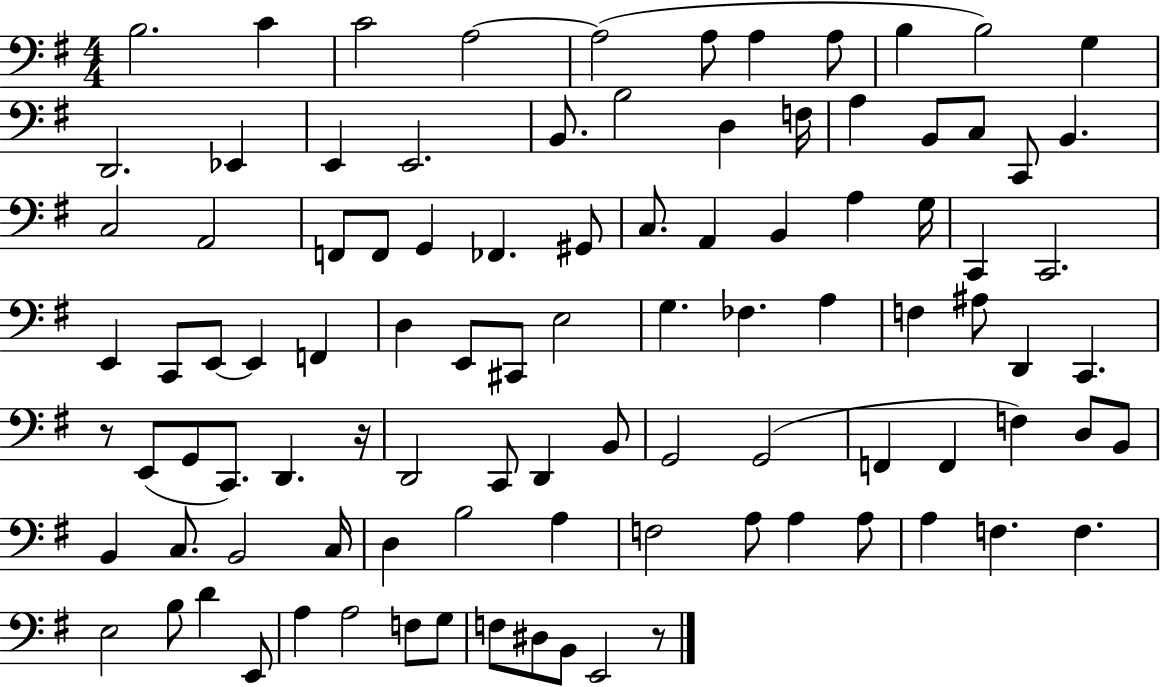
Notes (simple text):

B3/h. C4/q C4/h A3/h A3/h A3/e A3/q A3/e B3/q B3/h G3/q D2/h. Eb2/q E2/q E2/h. B2/e. B3/h D3/q F3/s A3/q B2/e C3/e C2/e B2/q. C3/h A2/h F2/e F2/e G2/q Fb2/q. G#2/e C3/e. A2/q B2/q A3/q G3/s C2/q C2/h. E2/q C2/e E2/e E2/q F2/q D3/q E2/e C#2/e E3/h G3/q. Fb3/q. A3/q F3/q A#3/e D2/q C2/q. R/e E2/e G2/e C2/e. D2/q. R/s D2/h C2/e D2/q B2/e G2/h G2/h F2/q F2/q F3/q D3/e B2/e B2/q C3/e. B2/h C3/s D3/q B3/h A3/q F3/h A3/e A3/q A3/e A3/q F3/q. F3/q. E3/h B3/e D4/q E2/e A3/q A3/h F3/e G3/e F3/e D#3/e B2/e E2/h R/e